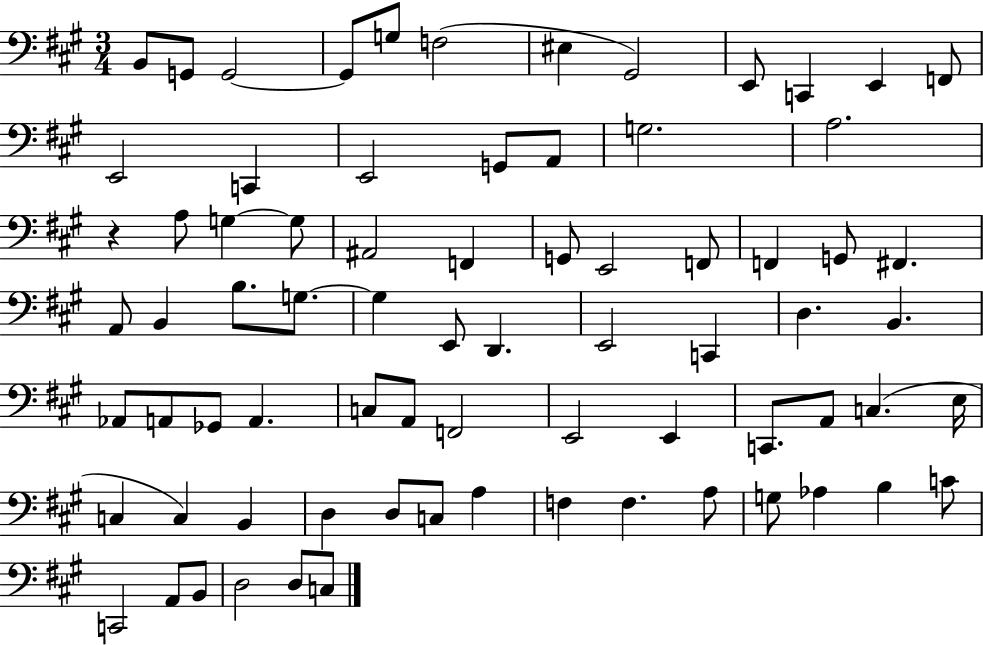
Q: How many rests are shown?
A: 1